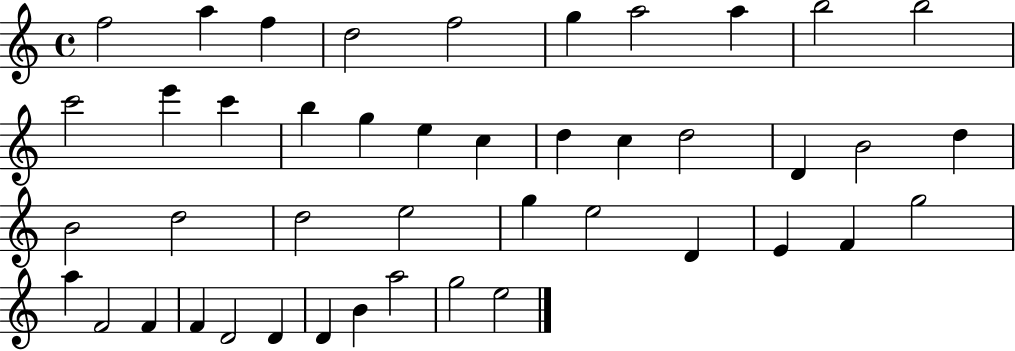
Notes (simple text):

F5/h A5/q F5/q D5/h F5/h G5/q A5/h A5/q B5/h B5/h C6/h E6/q C6/q B5/q G5/q E5/q C5/q D5/q C5/q D5/h D4/q B4/h D5/q B4/h D5/h D5/h E5/h G5/q E5/h D4/q E4/q F4/q G5/h A5/q F4/h F4/q F4/q D4/h D4/q D4/q B4/q A5/h G5/h E5/h